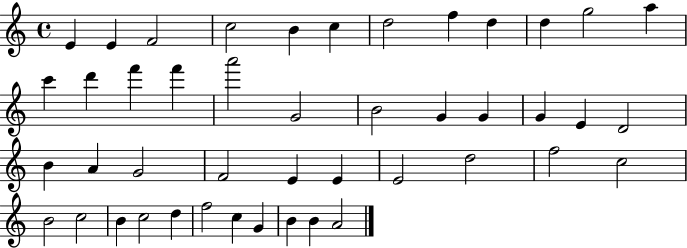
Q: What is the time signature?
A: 4/4